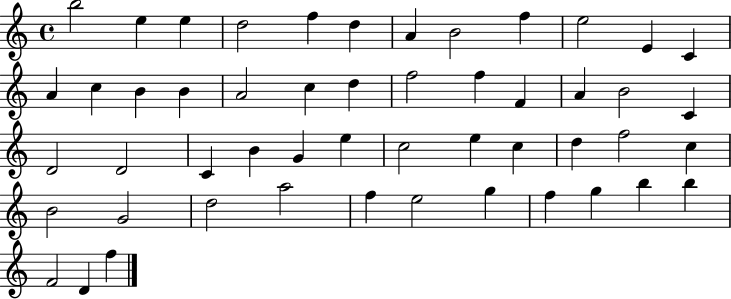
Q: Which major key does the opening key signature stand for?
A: C major